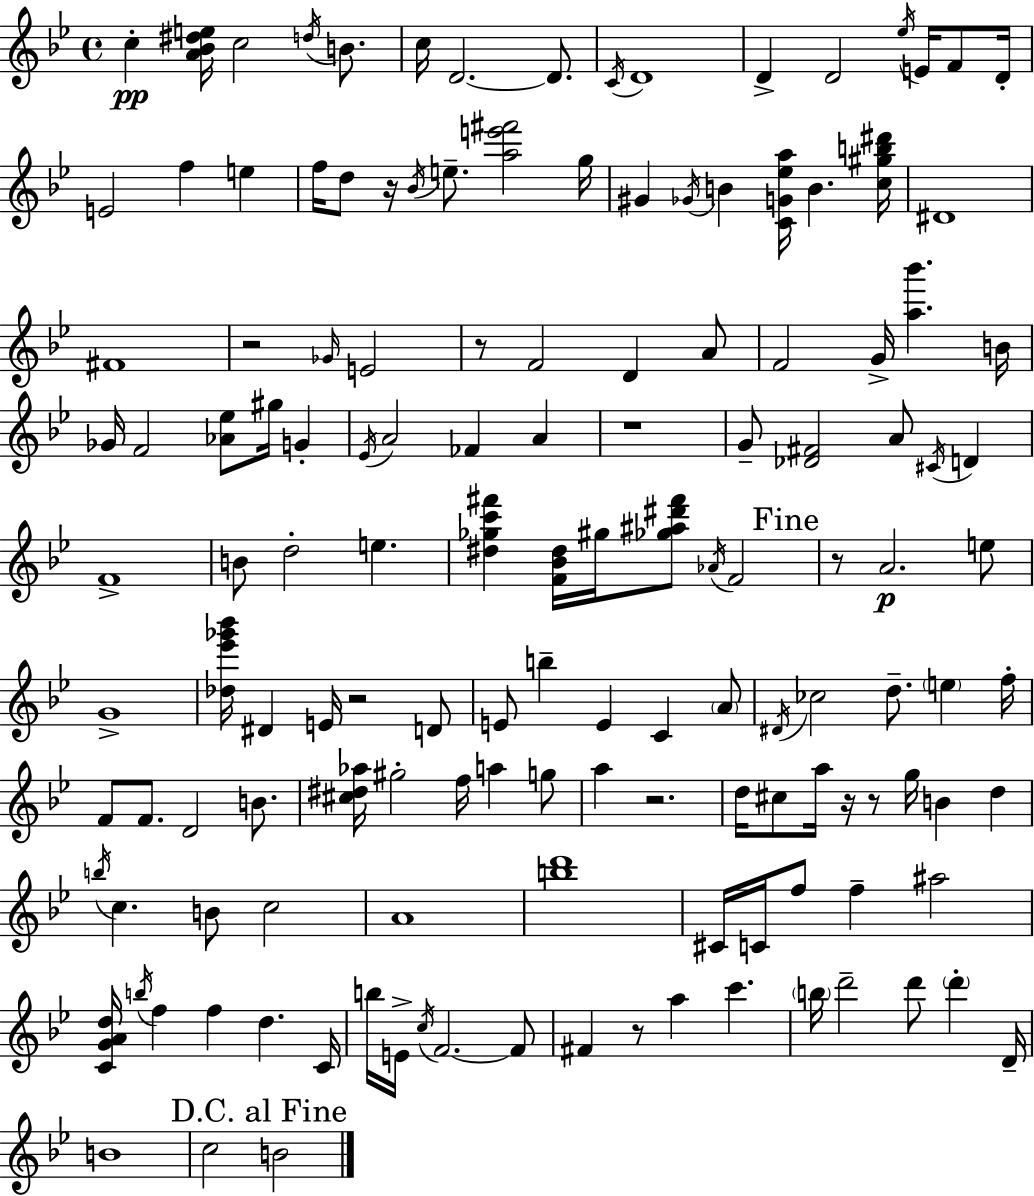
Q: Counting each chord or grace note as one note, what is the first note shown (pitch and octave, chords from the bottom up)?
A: C5